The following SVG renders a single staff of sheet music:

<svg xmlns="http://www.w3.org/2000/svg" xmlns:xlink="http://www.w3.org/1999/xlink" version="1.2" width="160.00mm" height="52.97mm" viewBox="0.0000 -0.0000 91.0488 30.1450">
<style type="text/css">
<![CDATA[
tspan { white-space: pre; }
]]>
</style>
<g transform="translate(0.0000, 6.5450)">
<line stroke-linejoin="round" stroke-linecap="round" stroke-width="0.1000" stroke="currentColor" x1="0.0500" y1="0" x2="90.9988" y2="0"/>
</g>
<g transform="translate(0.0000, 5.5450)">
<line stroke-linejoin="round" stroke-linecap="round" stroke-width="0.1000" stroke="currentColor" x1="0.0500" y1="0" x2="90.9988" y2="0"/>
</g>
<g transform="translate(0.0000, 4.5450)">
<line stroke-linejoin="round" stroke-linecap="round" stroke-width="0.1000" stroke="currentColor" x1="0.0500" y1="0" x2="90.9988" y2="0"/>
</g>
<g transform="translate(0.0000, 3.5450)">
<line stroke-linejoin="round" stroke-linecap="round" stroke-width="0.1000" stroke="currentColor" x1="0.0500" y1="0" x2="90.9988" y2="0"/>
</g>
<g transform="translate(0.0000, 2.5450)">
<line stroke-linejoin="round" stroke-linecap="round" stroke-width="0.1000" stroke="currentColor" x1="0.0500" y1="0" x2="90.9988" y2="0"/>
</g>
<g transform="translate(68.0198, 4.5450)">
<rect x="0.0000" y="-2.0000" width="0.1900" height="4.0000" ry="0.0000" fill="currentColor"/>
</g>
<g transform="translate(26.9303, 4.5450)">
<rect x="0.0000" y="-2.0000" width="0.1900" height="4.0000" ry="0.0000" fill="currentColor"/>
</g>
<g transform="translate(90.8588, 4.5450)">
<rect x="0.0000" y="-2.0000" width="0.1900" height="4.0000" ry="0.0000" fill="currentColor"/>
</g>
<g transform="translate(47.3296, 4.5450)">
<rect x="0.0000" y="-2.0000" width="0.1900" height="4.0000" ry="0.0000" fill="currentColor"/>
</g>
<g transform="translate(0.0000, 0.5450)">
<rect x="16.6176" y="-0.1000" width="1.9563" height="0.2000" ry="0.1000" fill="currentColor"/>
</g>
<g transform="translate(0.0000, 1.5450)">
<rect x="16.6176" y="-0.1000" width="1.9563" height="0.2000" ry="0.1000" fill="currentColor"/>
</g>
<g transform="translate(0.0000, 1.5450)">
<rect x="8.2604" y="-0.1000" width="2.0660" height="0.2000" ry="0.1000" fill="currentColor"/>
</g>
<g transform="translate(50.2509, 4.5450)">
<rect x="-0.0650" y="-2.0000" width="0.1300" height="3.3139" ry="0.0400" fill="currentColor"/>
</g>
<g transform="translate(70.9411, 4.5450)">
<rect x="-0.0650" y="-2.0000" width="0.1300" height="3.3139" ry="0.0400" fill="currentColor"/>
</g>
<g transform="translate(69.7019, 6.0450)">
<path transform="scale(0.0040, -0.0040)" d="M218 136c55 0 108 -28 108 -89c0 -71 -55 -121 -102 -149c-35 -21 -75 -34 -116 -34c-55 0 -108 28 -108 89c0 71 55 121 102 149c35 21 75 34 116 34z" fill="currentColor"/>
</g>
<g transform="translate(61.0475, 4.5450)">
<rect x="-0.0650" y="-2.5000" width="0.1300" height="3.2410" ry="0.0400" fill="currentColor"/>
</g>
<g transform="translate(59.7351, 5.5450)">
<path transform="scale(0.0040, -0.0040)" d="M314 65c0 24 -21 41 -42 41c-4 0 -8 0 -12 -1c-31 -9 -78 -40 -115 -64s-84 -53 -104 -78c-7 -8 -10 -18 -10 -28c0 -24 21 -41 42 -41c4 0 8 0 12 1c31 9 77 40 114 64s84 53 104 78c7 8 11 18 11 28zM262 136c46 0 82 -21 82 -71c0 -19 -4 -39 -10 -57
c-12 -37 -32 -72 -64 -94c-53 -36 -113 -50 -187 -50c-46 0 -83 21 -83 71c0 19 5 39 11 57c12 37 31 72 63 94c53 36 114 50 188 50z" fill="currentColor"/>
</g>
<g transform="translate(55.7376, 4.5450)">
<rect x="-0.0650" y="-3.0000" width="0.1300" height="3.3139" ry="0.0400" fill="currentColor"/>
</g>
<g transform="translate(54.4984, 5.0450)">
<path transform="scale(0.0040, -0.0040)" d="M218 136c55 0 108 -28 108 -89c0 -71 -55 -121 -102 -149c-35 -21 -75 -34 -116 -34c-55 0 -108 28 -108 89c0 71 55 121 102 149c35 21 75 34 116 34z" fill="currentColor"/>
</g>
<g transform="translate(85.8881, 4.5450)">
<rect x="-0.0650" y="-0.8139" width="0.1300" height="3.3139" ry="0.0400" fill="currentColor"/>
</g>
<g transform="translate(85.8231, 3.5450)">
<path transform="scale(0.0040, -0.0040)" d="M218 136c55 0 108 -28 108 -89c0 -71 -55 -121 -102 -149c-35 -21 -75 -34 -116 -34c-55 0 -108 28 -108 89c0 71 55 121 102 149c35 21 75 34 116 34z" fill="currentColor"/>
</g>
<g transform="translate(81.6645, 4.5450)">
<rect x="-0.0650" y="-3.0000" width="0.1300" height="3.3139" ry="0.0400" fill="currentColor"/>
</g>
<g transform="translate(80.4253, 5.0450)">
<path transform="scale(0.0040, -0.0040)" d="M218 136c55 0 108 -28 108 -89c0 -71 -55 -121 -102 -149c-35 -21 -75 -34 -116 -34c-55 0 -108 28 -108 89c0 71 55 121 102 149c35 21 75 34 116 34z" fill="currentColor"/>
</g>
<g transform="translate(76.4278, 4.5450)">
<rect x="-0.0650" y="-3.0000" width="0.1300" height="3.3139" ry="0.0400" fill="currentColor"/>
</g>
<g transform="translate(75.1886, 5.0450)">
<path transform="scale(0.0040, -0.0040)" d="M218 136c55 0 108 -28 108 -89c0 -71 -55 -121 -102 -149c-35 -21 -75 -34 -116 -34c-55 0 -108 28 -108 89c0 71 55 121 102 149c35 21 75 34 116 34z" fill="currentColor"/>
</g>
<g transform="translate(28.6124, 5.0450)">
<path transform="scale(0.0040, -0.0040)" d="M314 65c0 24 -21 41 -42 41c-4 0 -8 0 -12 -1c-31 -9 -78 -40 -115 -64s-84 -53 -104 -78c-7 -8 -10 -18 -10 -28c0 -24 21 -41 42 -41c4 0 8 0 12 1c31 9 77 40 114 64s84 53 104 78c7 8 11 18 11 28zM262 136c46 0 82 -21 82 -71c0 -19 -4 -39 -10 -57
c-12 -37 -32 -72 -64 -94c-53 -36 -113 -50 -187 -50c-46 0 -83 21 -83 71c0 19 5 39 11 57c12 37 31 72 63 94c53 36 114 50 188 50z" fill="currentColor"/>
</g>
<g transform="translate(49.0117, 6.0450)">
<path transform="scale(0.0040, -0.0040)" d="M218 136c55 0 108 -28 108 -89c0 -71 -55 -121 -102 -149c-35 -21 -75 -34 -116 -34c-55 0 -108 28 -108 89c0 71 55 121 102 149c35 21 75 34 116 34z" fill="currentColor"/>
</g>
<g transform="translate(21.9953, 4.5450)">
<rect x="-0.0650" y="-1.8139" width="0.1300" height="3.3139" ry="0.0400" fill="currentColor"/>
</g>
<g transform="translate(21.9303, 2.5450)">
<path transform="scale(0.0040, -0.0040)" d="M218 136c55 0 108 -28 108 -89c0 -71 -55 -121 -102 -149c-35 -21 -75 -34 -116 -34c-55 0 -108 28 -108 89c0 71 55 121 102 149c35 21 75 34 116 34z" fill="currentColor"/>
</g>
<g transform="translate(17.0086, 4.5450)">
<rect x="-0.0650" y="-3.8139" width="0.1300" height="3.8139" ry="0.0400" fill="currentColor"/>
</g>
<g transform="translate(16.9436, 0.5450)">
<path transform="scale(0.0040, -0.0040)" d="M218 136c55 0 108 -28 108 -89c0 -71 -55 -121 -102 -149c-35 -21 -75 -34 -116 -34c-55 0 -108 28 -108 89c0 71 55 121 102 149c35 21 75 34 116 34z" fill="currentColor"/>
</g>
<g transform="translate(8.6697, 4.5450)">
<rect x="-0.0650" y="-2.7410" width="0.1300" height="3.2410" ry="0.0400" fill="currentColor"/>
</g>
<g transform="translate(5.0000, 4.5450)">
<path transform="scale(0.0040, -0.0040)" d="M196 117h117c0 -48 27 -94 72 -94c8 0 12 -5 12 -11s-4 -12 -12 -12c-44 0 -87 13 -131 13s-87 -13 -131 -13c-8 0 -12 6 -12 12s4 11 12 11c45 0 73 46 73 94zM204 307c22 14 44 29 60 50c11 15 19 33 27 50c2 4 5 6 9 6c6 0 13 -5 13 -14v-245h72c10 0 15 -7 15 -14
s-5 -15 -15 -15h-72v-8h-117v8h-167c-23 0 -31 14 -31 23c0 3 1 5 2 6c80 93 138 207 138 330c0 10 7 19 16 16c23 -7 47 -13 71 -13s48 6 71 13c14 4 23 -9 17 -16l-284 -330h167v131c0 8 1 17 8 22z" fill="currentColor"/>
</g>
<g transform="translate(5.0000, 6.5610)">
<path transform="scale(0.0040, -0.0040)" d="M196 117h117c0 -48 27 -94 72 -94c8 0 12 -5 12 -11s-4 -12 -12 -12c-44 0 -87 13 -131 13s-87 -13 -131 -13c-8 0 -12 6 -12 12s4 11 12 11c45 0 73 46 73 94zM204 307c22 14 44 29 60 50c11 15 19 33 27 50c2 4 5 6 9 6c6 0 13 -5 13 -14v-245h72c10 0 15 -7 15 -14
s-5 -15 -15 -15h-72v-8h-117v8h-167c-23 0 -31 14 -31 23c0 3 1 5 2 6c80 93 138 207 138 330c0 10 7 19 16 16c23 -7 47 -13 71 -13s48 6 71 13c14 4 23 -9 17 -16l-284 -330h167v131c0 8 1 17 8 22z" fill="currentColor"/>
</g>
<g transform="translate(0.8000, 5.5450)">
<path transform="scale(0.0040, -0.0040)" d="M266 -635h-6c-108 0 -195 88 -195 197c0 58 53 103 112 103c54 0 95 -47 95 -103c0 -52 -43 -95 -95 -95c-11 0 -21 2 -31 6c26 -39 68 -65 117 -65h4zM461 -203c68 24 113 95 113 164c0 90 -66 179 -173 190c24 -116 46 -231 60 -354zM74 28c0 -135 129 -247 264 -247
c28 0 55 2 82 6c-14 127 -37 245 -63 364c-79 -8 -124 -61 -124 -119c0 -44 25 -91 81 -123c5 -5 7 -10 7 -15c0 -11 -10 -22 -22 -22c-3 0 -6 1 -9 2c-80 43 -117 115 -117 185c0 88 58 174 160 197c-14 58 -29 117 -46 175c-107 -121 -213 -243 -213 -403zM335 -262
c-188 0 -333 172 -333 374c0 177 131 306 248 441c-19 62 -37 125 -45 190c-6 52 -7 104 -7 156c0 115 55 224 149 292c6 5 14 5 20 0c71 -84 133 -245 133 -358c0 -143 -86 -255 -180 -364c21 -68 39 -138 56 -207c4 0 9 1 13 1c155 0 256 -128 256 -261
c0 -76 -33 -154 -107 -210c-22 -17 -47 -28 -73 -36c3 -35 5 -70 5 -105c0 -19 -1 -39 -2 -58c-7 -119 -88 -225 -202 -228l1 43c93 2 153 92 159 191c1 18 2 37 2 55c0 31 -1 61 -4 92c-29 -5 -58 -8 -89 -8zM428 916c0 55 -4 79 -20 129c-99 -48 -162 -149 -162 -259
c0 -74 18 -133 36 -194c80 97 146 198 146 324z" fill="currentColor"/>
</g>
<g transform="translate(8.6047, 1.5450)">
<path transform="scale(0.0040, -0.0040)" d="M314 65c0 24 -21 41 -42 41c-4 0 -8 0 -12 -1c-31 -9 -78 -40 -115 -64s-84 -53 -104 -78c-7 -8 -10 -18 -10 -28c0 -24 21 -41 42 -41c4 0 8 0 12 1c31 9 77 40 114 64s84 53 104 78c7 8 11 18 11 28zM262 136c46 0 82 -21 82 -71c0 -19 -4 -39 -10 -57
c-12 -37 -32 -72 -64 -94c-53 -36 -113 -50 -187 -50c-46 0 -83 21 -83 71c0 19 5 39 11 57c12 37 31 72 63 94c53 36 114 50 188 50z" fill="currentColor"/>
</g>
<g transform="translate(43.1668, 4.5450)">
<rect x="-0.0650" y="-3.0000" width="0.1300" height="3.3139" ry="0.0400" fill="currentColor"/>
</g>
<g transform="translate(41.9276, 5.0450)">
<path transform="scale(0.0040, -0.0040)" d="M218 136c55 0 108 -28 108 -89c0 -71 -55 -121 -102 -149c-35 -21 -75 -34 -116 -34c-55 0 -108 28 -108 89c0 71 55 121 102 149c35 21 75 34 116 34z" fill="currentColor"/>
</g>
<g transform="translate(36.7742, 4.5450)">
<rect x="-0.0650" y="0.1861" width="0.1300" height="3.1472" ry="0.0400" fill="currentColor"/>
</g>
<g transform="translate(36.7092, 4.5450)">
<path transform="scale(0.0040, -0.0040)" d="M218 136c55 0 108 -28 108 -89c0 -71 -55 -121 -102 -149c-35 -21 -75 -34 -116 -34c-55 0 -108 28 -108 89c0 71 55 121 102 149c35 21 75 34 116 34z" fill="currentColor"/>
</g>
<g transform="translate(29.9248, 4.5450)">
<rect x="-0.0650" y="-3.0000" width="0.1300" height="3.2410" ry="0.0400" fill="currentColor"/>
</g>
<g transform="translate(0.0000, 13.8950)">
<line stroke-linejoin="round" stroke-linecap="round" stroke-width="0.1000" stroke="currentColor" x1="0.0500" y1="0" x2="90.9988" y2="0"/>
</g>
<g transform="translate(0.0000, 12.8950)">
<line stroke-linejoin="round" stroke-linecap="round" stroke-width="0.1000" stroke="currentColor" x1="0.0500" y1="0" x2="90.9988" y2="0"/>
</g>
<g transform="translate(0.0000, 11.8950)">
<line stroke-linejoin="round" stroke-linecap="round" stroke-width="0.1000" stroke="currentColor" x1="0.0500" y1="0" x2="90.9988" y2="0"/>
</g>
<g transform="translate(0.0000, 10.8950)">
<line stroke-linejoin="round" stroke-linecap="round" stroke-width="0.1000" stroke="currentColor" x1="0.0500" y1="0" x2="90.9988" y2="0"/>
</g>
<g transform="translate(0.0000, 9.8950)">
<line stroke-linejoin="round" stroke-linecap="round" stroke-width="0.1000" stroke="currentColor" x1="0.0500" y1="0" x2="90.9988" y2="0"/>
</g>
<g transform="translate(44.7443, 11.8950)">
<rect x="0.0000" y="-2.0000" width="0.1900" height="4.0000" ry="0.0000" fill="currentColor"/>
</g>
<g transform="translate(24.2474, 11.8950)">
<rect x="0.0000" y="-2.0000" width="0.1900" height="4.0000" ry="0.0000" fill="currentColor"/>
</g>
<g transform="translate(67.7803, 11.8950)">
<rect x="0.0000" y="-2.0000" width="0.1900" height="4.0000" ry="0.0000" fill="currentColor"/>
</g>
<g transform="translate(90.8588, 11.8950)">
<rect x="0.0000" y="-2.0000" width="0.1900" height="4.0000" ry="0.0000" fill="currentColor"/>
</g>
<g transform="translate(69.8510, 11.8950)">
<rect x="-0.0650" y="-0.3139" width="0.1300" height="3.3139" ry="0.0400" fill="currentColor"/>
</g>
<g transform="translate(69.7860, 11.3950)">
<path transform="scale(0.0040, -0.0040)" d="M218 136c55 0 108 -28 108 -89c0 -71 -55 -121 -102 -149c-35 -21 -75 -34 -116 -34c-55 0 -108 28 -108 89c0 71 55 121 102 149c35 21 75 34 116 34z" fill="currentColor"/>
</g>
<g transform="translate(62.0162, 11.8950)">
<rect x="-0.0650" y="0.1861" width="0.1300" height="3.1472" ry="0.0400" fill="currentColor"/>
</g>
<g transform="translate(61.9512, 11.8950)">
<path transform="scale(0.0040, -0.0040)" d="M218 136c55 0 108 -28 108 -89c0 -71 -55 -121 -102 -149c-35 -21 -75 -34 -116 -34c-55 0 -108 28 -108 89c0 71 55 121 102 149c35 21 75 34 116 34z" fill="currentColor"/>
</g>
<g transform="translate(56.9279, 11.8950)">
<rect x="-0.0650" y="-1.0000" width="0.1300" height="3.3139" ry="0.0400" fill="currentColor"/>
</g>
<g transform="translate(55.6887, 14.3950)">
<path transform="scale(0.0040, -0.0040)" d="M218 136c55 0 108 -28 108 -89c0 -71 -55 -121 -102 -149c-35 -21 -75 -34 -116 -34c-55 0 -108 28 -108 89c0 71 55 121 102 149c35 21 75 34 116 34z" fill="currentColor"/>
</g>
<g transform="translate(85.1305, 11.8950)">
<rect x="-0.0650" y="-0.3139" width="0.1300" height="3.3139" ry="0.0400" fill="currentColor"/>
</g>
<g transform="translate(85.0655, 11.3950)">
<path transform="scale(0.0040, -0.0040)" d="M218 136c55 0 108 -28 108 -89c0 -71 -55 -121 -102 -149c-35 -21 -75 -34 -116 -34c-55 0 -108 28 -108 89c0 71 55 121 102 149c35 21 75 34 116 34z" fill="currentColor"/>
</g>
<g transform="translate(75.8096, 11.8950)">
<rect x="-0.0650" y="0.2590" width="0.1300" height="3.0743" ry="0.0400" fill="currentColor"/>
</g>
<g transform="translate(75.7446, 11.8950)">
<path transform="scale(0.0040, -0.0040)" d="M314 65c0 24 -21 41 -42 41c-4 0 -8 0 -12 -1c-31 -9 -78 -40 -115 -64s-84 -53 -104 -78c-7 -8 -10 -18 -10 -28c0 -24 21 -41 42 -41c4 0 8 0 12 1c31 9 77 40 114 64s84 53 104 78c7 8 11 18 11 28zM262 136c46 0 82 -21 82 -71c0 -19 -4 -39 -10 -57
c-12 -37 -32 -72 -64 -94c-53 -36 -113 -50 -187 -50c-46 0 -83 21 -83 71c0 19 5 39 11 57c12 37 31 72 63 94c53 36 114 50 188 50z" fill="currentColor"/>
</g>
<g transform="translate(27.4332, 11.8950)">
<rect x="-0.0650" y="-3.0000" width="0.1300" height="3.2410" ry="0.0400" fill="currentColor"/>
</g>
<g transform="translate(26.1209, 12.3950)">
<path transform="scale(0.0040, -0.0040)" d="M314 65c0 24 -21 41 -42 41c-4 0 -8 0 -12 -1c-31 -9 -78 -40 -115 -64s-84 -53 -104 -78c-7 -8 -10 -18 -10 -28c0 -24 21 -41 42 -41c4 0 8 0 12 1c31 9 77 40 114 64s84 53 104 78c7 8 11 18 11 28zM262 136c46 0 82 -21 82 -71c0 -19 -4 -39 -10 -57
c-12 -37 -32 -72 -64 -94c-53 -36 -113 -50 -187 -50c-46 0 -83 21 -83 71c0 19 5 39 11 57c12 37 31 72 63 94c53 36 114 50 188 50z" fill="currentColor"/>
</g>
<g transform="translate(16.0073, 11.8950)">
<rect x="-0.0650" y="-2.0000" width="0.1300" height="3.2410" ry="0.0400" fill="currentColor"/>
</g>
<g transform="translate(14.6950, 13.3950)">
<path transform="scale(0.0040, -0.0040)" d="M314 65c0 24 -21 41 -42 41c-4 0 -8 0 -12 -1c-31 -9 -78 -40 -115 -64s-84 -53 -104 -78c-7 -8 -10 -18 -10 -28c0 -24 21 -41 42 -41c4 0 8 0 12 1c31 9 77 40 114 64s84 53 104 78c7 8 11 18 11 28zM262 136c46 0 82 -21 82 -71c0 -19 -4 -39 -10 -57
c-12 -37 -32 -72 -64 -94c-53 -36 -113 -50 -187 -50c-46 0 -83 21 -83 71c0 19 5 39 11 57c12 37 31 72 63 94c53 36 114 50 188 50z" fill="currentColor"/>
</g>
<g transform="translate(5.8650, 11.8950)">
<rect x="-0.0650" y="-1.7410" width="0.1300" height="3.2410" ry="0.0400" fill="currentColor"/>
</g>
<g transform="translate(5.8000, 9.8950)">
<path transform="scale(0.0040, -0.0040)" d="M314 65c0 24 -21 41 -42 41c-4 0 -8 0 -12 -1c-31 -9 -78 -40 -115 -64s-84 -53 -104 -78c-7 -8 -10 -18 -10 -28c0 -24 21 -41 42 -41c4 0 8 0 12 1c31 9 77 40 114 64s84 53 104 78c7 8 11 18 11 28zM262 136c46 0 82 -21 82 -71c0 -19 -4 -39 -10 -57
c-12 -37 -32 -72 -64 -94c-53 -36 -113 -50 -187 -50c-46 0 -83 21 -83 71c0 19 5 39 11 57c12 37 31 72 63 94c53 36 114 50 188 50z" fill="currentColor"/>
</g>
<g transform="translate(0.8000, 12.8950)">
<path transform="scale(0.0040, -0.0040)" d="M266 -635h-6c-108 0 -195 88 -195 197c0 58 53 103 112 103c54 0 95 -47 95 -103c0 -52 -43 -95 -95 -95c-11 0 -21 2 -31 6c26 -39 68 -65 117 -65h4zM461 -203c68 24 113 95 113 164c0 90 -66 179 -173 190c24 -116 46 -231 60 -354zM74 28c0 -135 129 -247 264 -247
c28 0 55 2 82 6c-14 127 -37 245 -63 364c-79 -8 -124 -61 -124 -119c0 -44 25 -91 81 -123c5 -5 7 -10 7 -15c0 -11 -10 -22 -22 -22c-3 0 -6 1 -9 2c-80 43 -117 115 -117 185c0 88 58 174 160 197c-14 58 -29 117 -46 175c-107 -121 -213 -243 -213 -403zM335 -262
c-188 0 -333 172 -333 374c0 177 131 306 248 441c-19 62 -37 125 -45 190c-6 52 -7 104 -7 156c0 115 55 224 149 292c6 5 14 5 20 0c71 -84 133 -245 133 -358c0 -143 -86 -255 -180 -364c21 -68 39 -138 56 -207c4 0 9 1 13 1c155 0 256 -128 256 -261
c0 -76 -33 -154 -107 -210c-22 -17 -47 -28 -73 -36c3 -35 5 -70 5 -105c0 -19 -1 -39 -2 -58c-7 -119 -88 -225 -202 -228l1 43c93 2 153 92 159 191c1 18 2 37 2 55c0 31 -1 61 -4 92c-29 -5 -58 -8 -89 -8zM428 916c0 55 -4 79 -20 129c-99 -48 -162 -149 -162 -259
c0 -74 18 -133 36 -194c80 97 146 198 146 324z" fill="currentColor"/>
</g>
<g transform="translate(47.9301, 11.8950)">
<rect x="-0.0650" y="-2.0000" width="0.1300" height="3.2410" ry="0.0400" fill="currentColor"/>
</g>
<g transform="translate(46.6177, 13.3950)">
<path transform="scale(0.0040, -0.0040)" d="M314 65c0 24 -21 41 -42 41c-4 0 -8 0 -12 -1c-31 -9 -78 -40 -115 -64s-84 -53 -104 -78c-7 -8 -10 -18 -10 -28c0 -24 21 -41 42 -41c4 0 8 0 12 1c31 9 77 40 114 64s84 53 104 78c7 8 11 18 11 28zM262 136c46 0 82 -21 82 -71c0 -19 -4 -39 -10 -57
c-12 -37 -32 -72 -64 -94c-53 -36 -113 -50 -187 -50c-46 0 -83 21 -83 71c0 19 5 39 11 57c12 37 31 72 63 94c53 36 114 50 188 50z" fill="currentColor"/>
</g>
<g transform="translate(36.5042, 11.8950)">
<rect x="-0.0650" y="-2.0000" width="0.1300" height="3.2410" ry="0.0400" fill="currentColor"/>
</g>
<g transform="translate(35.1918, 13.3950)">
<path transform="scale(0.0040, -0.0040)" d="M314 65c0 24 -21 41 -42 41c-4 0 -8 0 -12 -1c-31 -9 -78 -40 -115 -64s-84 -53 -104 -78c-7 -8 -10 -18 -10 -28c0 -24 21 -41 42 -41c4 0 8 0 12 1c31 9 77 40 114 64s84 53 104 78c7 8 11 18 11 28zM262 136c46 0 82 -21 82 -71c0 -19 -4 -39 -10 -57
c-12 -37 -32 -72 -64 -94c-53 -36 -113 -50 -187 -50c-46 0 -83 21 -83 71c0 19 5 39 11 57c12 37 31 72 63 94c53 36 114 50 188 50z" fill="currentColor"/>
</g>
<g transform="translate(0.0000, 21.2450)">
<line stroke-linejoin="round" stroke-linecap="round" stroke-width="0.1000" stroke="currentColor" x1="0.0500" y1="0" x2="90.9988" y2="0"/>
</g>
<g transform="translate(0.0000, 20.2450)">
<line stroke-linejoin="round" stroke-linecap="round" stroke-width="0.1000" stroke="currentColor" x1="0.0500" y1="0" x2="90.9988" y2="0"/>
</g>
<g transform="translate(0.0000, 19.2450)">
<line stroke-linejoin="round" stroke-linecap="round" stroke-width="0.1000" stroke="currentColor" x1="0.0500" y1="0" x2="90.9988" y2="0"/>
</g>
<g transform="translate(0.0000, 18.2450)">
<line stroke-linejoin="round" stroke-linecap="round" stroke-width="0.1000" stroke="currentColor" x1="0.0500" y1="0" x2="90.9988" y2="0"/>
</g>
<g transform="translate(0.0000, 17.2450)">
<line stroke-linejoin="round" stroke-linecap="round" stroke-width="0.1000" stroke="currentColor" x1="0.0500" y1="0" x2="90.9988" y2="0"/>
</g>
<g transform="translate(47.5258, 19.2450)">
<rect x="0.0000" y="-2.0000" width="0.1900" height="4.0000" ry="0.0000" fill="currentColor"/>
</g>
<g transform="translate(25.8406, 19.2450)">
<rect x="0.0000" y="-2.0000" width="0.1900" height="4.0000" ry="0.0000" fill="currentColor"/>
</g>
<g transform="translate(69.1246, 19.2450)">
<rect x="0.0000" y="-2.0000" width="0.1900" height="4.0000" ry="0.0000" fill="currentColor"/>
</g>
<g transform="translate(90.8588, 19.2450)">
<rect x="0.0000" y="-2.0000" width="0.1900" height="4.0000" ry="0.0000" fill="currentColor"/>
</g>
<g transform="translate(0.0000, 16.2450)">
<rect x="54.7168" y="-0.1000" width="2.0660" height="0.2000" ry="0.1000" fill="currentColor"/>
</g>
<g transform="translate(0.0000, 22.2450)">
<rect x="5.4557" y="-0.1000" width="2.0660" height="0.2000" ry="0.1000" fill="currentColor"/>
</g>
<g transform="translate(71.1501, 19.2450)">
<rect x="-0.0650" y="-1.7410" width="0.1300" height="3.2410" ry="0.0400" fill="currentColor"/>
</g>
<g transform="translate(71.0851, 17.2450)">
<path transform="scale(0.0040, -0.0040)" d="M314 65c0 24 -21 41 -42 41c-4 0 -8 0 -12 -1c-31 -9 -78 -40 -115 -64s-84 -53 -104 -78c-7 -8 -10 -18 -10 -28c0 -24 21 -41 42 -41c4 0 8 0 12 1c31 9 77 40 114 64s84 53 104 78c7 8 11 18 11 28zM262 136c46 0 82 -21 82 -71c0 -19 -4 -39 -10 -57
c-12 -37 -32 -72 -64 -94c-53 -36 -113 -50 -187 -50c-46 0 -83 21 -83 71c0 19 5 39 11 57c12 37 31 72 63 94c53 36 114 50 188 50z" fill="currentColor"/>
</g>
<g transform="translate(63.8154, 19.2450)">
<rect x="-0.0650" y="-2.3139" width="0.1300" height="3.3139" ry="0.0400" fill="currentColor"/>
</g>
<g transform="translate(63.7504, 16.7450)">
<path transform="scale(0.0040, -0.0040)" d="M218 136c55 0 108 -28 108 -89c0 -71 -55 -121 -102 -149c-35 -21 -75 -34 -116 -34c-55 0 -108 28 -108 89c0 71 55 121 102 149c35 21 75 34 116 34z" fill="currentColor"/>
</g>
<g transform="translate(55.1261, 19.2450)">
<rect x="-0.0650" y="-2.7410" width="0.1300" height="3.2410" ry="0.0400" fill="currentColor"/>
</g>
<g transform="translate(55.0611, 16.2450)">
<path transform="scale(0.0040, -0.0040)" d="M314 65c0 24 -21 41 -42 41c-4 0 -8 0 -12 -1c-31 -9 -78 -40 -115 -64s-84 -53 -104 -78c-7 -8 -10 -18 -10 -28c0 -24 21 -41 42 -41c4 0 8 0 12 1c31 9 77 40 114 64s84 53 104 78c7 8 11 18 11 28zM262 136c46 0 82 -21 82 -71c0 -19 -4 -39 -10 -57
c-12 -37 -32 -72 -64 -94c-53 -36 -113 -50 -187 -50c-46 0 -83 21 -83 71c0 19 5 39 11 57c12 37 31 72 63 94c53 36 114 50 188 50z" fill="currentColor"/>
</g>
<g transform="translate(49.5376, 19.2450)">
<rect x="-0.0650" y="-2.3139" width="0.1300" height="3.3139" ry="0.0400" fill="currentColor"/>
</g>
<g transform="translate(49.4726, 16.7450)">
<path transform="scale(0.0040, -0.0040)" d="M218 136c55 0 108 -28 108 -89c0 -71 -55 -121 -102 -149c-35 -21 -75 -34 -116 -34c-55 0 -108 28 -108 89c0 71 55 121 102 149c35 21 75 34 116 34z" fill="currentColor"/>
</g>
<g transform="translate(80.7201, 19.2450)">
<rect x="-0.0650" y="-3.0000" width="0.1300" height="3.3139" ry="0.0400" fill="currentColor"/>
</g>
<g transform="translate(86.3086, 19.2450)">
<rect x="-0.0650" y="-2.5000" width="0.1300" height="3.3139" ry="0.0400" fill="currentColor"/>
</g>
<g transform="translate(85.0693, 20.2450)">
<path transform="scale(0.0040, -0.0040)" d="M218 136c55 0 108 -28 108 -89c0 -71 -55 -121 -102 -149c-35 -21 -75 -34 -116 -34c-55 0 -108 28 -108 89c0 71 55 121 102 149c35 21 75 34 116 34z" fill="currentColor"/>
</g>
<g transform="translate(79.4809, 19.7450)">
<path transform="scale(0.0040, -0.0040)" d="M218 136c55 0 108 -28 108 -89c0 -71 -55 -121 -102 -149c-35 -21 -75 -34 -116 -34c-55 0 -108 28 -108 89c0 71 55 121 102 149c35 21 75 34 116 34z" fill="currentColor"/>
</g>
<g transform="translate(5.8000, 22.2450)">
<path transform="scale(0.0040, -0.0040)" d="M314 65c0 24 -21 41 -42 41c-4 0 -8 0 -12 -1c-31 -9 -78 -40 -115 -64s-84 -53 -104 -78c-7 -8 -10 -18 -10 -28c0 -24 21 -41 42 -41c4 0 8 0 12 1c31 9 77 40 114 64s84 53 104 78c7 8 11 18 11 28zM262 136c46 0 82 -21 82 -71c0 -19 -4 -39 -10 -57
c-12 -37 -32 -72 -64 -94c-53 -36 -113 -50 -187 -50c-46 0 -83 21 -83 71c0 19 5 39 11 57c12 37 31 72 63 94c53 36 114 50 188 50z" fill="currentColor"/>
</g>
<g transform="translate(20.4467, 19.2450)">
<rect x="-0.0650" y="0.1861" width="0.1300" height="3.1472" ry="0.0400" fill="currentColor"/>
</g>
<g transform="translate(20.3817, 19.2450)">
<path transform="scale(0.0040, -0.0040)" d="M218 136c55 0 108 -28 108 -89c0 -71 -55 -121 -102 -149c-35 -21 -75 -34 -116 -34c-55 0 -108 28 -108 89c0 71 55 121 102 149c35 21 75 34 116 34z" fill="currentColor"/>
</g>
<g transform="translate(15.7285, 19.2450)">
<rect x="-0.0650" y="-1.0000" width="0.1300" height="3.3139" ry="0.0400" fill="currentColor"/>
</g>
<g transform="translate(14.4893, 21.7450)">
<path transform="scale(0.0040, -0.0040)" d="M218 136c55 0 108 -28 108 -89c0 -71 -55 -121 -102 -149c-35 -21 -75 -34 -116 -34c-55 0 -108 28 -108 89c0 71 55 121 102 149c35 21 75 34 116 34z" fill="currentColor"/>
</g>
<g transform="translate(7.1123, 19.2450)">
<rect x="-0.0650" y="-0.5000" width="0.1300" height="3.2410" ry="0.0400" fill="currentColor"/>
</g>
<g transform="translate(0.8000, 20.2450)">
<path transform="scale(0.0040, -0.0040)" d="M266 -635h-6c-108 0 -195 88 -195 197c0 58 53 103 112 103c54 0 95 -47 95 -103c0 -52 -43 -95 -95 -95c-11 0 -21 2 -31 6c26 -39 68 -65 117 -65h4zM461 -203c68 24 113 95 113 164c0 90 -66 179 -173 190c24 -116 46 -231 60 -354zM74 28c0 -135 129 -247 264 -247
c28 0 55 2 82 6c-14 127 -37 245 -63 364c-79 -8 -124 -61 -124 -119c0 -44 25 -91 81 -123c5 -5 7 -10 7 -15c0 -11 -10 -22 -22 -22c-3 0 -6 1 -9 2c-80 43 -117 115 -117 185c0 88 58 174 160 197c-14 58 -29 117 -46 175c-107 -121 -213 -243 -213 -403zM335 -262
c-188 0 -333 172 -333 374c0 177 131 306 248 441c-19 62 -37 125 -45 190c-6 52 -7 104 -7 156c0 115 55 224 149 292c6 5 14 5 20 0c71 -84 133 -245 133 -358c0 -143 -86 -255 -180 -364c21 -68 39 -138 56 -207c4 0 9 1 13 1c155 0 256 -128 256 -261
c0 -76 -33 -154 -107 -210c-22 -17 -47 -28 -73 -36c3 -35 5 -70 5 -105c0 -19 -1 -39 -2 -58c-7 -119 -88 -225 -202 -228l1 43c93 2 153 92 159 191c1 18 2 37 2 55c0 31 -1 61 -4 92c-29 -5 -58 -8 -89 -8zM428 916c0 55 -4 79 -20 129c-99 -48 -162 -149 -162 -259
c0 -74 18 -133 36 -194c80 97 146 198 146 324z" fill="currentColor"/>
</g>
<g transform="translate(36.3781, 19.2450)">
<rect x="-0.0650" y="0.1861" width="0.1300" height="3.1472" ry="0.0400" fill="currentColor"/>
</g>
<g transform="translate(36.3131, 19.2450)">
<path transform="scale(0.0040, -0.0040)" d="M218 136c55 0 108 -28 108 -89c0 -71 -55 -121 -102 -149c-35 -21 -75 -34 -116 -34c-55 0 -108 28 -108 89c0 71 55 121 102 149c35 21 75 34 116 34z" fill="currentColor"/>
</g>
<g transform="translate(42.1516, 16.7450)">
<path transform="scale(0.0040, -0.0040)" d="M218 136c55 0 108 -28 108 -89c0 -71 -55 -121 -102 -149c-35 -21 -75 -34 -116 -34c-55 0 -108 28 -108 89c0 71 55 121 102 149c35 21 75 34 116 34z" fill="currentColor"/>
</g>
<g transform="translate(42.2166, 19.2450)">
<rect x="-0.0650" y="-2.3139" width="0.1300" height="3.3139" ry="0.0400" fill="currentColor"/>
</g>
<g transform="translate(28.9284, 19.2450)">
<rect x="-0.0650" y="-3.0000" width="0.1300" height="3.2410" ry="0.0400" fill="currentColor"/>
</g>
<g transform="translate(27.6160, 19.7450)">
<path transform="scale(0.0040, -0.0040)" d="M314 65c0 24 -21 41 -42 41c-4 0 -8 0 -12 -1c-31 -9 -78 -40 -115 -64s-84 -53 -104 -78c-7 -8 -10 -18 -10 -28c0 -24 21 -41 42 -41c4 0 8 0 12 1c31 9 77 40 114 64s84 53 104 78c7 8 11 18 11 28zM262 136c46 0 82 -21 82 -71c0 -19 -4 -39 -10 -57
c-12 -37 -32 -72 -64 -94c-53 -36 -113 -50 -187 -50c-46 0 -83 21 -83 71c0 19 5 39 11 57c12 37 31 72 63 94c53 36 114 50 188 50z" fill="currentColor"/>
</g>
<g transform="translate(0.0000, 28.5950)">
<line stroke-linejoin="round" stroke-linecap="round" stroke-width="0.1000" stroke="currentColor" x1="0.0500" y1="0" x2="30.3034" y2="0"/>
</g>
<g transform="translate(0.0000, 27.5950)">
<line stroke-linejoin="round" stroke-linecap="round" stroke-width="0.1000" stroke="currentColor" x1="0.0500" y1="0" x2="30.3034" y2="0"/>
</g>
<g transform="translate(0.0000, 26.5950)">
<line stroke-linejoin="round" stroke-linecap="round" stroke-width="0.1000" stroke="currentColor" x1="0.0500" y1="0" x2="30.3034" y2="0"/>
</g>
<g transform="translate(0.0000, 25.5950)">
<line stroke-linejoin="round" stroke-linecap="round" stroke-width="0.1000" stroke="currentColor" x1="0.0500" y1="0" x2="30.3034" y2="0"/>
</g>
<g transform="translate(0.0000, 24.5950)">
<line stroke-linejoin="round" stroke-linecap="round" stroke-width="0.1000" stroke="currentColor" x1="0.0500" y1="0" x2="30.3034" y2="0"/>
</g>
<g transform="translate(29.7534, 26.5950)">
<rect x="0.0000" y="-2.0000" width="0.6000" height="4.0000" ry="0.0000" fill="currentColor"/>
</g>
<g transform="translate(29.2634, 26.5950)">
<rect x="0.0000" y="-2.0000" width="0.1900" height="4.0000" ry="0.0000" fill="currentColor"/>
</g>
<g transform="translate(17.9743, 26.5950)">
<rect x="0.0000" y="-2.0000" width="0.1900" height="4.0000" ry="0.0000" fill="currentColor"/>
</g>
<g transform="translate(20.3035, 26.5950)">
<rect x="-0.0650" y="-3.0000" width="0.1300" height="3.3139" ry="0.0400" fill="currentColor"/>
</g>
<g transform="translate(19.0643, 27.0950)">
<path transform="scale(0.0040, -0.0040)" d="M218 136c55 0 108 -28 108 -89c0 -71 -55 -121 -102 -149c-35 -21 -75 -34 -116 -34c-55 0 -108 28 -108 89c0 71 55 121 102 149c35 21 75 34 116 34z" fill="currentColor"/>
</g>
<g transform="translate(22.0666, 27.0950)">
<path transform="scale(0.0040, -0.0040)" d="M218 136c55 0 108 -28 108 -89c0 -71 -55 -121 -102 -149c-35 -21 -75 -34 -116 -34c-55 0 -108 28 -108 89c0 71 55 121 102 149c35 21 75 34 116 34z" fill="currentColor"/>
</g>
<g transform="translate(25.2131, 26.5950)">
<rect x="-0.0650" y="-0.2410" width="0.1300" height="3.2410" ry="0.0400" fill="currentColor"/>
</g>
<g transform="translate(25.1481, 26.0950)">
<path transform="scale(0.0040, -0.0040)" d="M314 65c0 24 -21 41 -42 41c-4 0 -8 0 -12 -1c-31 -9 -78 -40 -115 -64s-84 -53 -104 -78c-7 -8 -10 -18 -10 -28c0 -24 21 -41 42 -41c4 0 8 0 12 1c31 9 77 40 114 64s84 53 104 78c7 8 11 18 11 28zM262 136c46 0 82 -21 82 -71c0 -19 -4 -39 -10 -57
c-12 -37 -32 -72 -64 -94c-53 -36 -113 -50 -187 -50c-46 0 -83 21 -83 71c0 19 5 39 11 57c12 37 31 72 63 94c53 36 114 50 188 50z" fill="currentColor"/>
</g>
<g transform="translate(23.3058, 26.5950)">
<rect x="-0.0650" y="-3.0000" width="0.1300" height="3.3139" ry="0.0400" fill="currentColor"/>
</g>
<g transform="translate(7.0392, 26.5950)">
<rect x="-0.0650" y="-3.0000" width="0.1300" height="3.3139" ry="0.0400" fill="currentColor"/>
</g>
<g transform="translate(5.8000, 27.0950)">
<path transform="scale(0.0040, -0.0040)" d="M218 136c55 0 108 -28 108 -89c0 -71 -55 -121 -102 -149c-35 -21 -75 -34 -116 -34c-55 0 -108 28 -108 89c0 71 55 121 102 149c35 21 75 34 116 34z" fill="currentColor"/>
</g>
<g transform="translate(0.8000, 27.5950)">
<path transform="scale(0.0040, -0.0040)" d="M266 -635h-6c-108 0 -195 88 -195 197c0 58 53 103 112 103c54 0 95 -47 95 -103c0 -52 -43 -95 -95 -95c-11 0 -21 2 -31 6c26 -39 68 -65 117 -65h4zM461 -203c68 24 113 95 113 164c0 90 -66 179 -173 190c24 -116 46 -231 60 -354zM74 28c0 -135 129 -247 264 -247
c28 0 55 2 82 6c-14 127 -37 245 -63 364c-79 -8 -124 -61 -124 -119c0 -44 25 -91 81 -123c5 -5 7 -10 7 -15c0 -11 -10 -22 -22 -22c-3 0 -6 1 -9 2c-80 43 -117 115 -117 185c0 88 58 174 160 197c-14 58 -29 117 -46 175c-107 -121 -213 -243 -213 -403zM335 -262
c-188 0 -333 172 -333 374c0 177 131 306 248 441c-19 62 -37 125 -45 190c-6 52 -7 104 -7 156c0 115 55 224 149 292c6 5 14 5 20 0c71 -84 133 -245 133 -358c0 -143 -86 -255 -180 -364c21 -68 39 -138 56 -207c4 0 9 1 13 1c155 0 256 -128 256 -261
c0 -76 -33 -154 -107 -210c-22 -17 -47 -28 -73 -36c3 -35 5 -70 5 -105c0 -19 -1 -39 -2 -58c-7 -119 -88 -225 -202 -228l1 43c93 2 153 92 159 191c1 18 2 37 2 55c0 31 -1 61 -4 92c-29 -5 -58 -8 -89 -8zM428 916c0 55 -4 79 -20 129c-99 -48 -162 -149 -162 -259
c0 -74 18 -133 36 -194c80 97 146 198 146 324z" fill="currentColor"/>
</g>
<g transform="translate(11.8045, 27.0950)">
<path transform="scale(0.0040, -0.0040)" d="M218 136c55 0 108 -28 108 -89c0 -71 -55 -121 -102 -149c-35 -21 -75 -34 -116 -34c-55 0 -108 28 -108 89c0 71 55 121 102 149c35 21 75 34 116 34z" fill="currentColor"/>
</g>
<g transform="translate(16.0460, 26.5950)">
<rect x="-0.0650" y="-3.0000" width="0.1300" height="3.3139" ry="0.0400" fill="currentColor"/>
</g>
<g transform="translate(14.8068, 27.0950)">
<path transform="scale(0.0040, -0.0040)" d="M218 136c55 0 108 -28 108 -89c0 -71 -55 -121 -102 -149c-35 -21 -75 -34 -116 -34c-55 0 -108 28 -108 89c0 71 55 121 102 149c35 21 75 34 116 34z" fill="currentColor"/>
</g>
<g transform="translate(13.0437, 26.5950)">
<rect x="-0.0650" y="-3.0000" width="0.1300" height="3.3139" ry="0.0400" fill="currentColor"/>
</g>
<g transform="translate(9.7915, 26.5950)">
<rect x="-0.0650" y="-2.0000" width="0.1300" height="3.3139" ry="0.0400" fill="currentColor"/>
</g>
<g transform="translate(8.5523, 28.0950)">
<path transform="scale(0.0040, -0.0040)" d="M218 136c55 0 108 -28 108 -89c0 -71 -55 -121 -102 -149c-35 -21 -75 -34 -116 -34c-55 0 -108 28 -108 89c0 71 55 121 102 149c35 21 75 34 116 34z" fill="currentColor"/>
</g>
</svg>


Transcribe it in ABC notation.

X:1
T:
M:4/4
L:1/8
K:C
a4 c'2 f2 | A4 B2 A2 | F2 A2 G4 | F2 A2 A2 d2 |
f4 F4 | A4 F4 | F4 D2 B2 | c2 B4 c2 |
C4 D2 B2 | A4 B2 g2 | g2 a4 g2 | f4 A2 G2 |
A2 F2 A2 A2 | A2 A2 c4 |]